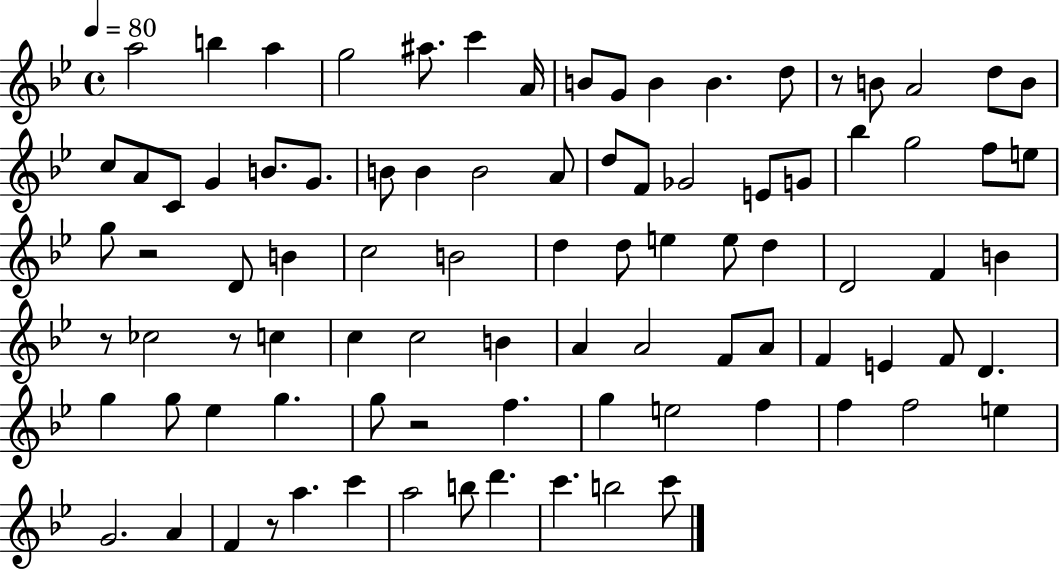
{
  \clef treble
  \time 4/4
  \defaultTimeSignature
  \key bes \major
  \tempo 4 = 80
  a''2 b''4 a''4 | g''2 ais''8. c'''4 a'16 | b'8 g'8 b'4 b'4. d''8 | r8 b'8 a'2 d''8 b'8 | \break c''8 a'8 c'8 g'4 b'8. g'8. | b'8 b'4 b'2 a'8 | d''8 f'8 ges'2 e'8 g'8 | bes''4 g''2 f''8 e''8 | \break g''8 r2 d'8 b'4 | c''2 b'2 | d''4 d''8 e''4 e''8 d''4 | d'2 f'4 b'4 | \break r8 ces''2 r8 c''4 | c''4 c''2 b'4 | a'4 a'2 f'8 a'8 | f'4 e'4 f'8 d'4. | \break g''4 g''8 ees''4 g''4. | g''8 r2 f''4. | g''4 e''2 f''4 | f''4 f''2 e''4 | \break g'2. a'4 | f'4 r8 a''4. c'''4 | a''2 b''8 d'''4. | c'''4. b''2 c'''8 | \break \bar "|."
}